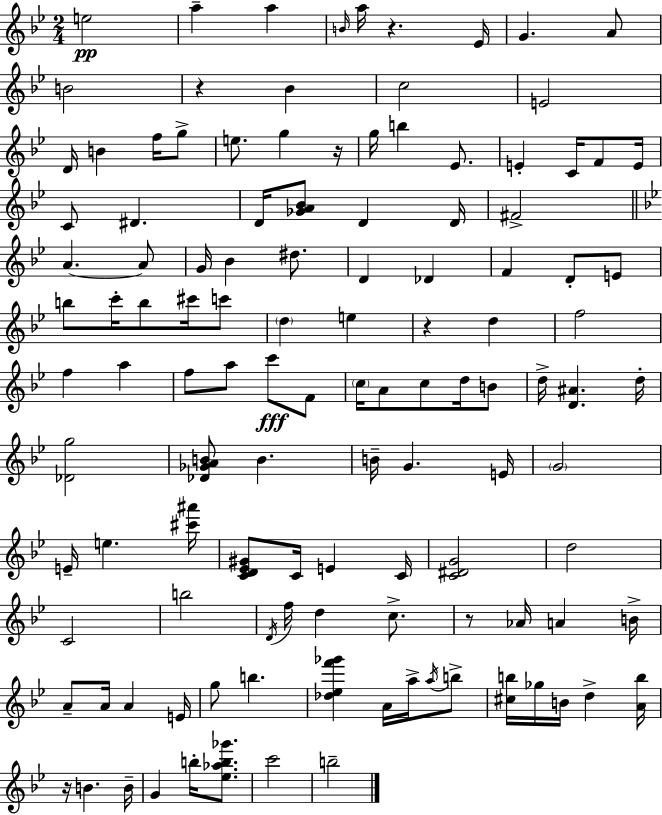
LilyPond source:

{
  \clef treble
  \numericTimeSignature
  \time 2/4
  \key bes \major
  e''2\pp | a''4-- a''4 | \grace { b'16 } a''16 r4. ees'16 | g'4. a'8 | \break b'2 | r4 bes'4 | c''2 | e'2 | \break d'16 b'4 f''16 g''8-> | e''8. g''4 r16 | g''16 b''4 ees'8. | e'4-. c'16 f'8 e'16 | \break c'8 dis'4. | d'16 <ges' a' bes'>8 d'4 d'16 | fis'2-> | \bar "||" \break \key g \minor a'4.~ a'8 | g'16 bes'4 dis''8. | d'4 des'4 | f'4 d'8-. e'8 | \break b''8 c'''16-. b''8 cis'''16 c'''8 | \parenthesize d''4 e''4 | r4 d''4 | f''2 | \break f''4 a''4 | f''8 a''8 c'''8\fff f'8 | \parenthesize c''16 a'8 c''8 d''16 b'8 | d''16-> <d' ais'>4. d''16-. | \break <des' g''>2 | <des' ges' a' b'>8 b'4. | b'16-- g'4. e'16 | \parenthesize g'2 | \break e'16-- e''4. <cis''' ais'''>16 | <c' d' ees' gis'>8 c'16 e'4 c'16 | <c' dis' g'>2 | d''2 | \break c'2 | b''2 | \acciaccatura { d'16 } f''16 d''4 c''8.-> | r8 aes'16 a'4 b'16-> | \break a'8-- a'16 a'4 e'16 | g''8 b''4. | <des'' ees'' f''' ges'''>4 a'16 a''16-> \acciaccatura { a''16 } b''8-> | <cis'' b''>16 ges''16 b'16 d''4-> <a' b''>16 | \break r16 b'4. b'16-- | g'4 b''16-. <ees'' aes'' b'' ges'''>8. | c'''2 | b''2-- | \break \bar "|."
}